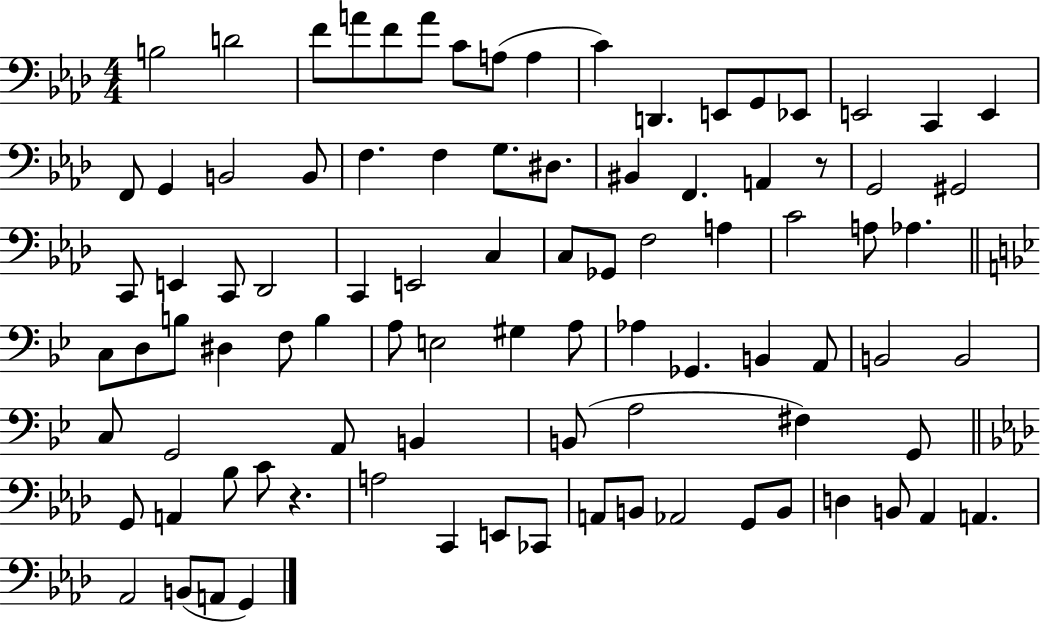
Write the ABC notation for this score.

X:1
T:
M:4/4
L:1/8
K:Ab clef=bass
=B,4 =D4 | F =A F =A C (=A, =A,2 | C2) =D,,3 =E,, G,, _E,, | =E,,4 C,,2 =E,,2 |
F,, G,,2 =B,,4 =B,, | F,3 F,2 G,3/2 ^D,3/2 | ^B,,2 F,,3 =A,,2 z | G,,4 ^G,,4 |
C,, =E,,2 C,, D,,4 | C,,2 =E,,4 C,2 | C, _G,, F,4 =A,2 | C4 =A, _A,3 ||
K:Bb clef=bass
C, D, =B, ^D,2 F, =B,2 | A, =E,4 ^G,2 A, | _A,2 _G,,3 =B,,2 =A,, | =B,,4 =B,,4 |
C, G,,4 A,, =B,,2 | (=B,, A,4 ^F,2) G,, ||
K:Ab clef=bass
G,, =A,,2 B, C z3 | =A,4 C,,2 =E,, _C,, | =A,, =B,, _A,,4 G,, =B,, | =D,2 =B,, A,,2 =A,,3 |
A,,4 (=B,, =A,, G,,2) |]